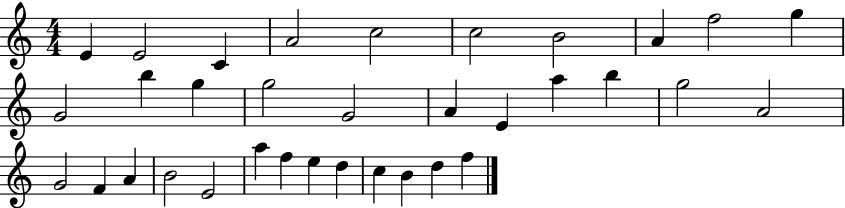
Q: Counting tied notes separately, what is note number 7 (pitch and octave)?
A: B4